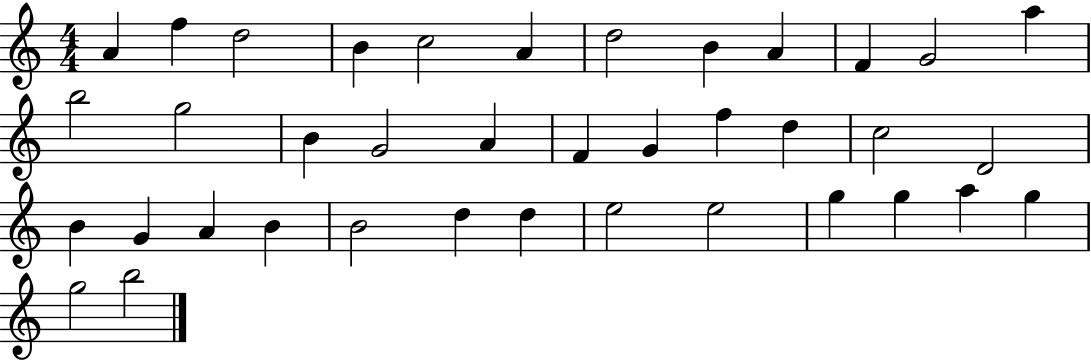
{
  \clef treble
  \numericTimeSignature
  \time 4/4
  \key c \major
  a'4 f''4 d''2 | b'4 c''2 a'4 | d''2 b'4 a'4 | f'4 g'2 a''4 | \break b''2 g''2 | b'4 g'2 a'4 | f'4 g'4 f''4 d''4 | c''2 d'2 | \break b'4 g'4 a'4 b'4 | b'2 d''4 d''4 | e''2 e''2 | g''4 g''4 a''4 g''4 | \break g''2 b''2 | \bar "|."
}